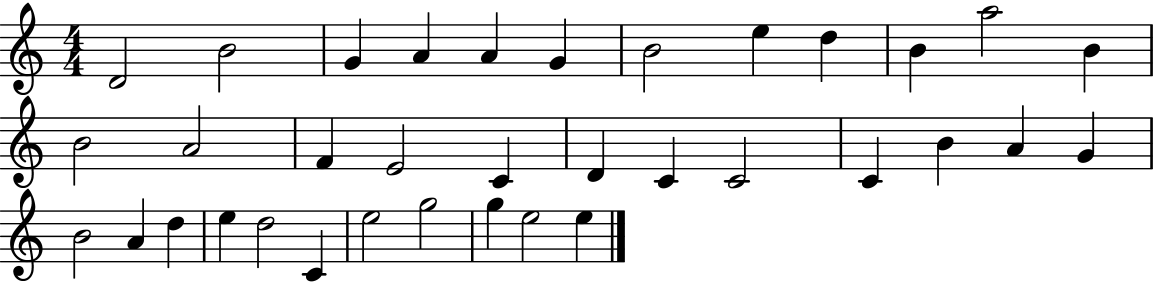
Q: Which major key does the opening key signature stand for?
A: C major